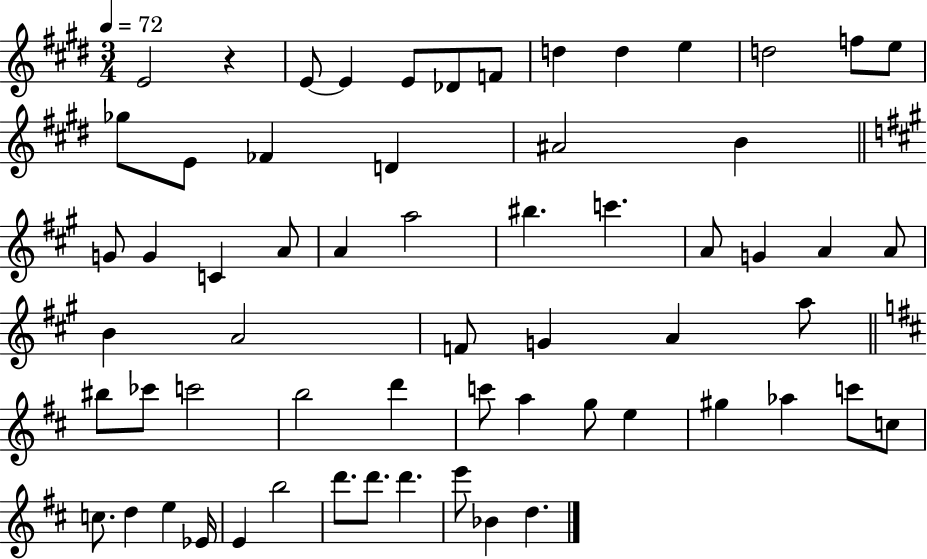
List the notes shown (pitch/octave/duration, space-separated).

E4/h R/q E4/e E4/q E4/e Db4/e F4/e D5/q D5/q E5/q D5/h F5/e E5/e Gb5/e E4/e Fb4/q D4/q A#4/h B4/q G4/e G4/q C4/q A4/e A4/q A5/h B#5/q. C6/q. A4/e G4/q A4/q A4/e B4/q A4/h F4/e G4/q A4/q A5/e B#5/e Cb6/e C6/h B5/h D6/q C6/e A5/q G5/e E5/q G#5/q Ab5/q C6/e C5/e C5/e. D5/q E5/q Eb4/s E4/q B5/h D6/e. D6/e. D6/q. E6/e Bb4/q D5/q.